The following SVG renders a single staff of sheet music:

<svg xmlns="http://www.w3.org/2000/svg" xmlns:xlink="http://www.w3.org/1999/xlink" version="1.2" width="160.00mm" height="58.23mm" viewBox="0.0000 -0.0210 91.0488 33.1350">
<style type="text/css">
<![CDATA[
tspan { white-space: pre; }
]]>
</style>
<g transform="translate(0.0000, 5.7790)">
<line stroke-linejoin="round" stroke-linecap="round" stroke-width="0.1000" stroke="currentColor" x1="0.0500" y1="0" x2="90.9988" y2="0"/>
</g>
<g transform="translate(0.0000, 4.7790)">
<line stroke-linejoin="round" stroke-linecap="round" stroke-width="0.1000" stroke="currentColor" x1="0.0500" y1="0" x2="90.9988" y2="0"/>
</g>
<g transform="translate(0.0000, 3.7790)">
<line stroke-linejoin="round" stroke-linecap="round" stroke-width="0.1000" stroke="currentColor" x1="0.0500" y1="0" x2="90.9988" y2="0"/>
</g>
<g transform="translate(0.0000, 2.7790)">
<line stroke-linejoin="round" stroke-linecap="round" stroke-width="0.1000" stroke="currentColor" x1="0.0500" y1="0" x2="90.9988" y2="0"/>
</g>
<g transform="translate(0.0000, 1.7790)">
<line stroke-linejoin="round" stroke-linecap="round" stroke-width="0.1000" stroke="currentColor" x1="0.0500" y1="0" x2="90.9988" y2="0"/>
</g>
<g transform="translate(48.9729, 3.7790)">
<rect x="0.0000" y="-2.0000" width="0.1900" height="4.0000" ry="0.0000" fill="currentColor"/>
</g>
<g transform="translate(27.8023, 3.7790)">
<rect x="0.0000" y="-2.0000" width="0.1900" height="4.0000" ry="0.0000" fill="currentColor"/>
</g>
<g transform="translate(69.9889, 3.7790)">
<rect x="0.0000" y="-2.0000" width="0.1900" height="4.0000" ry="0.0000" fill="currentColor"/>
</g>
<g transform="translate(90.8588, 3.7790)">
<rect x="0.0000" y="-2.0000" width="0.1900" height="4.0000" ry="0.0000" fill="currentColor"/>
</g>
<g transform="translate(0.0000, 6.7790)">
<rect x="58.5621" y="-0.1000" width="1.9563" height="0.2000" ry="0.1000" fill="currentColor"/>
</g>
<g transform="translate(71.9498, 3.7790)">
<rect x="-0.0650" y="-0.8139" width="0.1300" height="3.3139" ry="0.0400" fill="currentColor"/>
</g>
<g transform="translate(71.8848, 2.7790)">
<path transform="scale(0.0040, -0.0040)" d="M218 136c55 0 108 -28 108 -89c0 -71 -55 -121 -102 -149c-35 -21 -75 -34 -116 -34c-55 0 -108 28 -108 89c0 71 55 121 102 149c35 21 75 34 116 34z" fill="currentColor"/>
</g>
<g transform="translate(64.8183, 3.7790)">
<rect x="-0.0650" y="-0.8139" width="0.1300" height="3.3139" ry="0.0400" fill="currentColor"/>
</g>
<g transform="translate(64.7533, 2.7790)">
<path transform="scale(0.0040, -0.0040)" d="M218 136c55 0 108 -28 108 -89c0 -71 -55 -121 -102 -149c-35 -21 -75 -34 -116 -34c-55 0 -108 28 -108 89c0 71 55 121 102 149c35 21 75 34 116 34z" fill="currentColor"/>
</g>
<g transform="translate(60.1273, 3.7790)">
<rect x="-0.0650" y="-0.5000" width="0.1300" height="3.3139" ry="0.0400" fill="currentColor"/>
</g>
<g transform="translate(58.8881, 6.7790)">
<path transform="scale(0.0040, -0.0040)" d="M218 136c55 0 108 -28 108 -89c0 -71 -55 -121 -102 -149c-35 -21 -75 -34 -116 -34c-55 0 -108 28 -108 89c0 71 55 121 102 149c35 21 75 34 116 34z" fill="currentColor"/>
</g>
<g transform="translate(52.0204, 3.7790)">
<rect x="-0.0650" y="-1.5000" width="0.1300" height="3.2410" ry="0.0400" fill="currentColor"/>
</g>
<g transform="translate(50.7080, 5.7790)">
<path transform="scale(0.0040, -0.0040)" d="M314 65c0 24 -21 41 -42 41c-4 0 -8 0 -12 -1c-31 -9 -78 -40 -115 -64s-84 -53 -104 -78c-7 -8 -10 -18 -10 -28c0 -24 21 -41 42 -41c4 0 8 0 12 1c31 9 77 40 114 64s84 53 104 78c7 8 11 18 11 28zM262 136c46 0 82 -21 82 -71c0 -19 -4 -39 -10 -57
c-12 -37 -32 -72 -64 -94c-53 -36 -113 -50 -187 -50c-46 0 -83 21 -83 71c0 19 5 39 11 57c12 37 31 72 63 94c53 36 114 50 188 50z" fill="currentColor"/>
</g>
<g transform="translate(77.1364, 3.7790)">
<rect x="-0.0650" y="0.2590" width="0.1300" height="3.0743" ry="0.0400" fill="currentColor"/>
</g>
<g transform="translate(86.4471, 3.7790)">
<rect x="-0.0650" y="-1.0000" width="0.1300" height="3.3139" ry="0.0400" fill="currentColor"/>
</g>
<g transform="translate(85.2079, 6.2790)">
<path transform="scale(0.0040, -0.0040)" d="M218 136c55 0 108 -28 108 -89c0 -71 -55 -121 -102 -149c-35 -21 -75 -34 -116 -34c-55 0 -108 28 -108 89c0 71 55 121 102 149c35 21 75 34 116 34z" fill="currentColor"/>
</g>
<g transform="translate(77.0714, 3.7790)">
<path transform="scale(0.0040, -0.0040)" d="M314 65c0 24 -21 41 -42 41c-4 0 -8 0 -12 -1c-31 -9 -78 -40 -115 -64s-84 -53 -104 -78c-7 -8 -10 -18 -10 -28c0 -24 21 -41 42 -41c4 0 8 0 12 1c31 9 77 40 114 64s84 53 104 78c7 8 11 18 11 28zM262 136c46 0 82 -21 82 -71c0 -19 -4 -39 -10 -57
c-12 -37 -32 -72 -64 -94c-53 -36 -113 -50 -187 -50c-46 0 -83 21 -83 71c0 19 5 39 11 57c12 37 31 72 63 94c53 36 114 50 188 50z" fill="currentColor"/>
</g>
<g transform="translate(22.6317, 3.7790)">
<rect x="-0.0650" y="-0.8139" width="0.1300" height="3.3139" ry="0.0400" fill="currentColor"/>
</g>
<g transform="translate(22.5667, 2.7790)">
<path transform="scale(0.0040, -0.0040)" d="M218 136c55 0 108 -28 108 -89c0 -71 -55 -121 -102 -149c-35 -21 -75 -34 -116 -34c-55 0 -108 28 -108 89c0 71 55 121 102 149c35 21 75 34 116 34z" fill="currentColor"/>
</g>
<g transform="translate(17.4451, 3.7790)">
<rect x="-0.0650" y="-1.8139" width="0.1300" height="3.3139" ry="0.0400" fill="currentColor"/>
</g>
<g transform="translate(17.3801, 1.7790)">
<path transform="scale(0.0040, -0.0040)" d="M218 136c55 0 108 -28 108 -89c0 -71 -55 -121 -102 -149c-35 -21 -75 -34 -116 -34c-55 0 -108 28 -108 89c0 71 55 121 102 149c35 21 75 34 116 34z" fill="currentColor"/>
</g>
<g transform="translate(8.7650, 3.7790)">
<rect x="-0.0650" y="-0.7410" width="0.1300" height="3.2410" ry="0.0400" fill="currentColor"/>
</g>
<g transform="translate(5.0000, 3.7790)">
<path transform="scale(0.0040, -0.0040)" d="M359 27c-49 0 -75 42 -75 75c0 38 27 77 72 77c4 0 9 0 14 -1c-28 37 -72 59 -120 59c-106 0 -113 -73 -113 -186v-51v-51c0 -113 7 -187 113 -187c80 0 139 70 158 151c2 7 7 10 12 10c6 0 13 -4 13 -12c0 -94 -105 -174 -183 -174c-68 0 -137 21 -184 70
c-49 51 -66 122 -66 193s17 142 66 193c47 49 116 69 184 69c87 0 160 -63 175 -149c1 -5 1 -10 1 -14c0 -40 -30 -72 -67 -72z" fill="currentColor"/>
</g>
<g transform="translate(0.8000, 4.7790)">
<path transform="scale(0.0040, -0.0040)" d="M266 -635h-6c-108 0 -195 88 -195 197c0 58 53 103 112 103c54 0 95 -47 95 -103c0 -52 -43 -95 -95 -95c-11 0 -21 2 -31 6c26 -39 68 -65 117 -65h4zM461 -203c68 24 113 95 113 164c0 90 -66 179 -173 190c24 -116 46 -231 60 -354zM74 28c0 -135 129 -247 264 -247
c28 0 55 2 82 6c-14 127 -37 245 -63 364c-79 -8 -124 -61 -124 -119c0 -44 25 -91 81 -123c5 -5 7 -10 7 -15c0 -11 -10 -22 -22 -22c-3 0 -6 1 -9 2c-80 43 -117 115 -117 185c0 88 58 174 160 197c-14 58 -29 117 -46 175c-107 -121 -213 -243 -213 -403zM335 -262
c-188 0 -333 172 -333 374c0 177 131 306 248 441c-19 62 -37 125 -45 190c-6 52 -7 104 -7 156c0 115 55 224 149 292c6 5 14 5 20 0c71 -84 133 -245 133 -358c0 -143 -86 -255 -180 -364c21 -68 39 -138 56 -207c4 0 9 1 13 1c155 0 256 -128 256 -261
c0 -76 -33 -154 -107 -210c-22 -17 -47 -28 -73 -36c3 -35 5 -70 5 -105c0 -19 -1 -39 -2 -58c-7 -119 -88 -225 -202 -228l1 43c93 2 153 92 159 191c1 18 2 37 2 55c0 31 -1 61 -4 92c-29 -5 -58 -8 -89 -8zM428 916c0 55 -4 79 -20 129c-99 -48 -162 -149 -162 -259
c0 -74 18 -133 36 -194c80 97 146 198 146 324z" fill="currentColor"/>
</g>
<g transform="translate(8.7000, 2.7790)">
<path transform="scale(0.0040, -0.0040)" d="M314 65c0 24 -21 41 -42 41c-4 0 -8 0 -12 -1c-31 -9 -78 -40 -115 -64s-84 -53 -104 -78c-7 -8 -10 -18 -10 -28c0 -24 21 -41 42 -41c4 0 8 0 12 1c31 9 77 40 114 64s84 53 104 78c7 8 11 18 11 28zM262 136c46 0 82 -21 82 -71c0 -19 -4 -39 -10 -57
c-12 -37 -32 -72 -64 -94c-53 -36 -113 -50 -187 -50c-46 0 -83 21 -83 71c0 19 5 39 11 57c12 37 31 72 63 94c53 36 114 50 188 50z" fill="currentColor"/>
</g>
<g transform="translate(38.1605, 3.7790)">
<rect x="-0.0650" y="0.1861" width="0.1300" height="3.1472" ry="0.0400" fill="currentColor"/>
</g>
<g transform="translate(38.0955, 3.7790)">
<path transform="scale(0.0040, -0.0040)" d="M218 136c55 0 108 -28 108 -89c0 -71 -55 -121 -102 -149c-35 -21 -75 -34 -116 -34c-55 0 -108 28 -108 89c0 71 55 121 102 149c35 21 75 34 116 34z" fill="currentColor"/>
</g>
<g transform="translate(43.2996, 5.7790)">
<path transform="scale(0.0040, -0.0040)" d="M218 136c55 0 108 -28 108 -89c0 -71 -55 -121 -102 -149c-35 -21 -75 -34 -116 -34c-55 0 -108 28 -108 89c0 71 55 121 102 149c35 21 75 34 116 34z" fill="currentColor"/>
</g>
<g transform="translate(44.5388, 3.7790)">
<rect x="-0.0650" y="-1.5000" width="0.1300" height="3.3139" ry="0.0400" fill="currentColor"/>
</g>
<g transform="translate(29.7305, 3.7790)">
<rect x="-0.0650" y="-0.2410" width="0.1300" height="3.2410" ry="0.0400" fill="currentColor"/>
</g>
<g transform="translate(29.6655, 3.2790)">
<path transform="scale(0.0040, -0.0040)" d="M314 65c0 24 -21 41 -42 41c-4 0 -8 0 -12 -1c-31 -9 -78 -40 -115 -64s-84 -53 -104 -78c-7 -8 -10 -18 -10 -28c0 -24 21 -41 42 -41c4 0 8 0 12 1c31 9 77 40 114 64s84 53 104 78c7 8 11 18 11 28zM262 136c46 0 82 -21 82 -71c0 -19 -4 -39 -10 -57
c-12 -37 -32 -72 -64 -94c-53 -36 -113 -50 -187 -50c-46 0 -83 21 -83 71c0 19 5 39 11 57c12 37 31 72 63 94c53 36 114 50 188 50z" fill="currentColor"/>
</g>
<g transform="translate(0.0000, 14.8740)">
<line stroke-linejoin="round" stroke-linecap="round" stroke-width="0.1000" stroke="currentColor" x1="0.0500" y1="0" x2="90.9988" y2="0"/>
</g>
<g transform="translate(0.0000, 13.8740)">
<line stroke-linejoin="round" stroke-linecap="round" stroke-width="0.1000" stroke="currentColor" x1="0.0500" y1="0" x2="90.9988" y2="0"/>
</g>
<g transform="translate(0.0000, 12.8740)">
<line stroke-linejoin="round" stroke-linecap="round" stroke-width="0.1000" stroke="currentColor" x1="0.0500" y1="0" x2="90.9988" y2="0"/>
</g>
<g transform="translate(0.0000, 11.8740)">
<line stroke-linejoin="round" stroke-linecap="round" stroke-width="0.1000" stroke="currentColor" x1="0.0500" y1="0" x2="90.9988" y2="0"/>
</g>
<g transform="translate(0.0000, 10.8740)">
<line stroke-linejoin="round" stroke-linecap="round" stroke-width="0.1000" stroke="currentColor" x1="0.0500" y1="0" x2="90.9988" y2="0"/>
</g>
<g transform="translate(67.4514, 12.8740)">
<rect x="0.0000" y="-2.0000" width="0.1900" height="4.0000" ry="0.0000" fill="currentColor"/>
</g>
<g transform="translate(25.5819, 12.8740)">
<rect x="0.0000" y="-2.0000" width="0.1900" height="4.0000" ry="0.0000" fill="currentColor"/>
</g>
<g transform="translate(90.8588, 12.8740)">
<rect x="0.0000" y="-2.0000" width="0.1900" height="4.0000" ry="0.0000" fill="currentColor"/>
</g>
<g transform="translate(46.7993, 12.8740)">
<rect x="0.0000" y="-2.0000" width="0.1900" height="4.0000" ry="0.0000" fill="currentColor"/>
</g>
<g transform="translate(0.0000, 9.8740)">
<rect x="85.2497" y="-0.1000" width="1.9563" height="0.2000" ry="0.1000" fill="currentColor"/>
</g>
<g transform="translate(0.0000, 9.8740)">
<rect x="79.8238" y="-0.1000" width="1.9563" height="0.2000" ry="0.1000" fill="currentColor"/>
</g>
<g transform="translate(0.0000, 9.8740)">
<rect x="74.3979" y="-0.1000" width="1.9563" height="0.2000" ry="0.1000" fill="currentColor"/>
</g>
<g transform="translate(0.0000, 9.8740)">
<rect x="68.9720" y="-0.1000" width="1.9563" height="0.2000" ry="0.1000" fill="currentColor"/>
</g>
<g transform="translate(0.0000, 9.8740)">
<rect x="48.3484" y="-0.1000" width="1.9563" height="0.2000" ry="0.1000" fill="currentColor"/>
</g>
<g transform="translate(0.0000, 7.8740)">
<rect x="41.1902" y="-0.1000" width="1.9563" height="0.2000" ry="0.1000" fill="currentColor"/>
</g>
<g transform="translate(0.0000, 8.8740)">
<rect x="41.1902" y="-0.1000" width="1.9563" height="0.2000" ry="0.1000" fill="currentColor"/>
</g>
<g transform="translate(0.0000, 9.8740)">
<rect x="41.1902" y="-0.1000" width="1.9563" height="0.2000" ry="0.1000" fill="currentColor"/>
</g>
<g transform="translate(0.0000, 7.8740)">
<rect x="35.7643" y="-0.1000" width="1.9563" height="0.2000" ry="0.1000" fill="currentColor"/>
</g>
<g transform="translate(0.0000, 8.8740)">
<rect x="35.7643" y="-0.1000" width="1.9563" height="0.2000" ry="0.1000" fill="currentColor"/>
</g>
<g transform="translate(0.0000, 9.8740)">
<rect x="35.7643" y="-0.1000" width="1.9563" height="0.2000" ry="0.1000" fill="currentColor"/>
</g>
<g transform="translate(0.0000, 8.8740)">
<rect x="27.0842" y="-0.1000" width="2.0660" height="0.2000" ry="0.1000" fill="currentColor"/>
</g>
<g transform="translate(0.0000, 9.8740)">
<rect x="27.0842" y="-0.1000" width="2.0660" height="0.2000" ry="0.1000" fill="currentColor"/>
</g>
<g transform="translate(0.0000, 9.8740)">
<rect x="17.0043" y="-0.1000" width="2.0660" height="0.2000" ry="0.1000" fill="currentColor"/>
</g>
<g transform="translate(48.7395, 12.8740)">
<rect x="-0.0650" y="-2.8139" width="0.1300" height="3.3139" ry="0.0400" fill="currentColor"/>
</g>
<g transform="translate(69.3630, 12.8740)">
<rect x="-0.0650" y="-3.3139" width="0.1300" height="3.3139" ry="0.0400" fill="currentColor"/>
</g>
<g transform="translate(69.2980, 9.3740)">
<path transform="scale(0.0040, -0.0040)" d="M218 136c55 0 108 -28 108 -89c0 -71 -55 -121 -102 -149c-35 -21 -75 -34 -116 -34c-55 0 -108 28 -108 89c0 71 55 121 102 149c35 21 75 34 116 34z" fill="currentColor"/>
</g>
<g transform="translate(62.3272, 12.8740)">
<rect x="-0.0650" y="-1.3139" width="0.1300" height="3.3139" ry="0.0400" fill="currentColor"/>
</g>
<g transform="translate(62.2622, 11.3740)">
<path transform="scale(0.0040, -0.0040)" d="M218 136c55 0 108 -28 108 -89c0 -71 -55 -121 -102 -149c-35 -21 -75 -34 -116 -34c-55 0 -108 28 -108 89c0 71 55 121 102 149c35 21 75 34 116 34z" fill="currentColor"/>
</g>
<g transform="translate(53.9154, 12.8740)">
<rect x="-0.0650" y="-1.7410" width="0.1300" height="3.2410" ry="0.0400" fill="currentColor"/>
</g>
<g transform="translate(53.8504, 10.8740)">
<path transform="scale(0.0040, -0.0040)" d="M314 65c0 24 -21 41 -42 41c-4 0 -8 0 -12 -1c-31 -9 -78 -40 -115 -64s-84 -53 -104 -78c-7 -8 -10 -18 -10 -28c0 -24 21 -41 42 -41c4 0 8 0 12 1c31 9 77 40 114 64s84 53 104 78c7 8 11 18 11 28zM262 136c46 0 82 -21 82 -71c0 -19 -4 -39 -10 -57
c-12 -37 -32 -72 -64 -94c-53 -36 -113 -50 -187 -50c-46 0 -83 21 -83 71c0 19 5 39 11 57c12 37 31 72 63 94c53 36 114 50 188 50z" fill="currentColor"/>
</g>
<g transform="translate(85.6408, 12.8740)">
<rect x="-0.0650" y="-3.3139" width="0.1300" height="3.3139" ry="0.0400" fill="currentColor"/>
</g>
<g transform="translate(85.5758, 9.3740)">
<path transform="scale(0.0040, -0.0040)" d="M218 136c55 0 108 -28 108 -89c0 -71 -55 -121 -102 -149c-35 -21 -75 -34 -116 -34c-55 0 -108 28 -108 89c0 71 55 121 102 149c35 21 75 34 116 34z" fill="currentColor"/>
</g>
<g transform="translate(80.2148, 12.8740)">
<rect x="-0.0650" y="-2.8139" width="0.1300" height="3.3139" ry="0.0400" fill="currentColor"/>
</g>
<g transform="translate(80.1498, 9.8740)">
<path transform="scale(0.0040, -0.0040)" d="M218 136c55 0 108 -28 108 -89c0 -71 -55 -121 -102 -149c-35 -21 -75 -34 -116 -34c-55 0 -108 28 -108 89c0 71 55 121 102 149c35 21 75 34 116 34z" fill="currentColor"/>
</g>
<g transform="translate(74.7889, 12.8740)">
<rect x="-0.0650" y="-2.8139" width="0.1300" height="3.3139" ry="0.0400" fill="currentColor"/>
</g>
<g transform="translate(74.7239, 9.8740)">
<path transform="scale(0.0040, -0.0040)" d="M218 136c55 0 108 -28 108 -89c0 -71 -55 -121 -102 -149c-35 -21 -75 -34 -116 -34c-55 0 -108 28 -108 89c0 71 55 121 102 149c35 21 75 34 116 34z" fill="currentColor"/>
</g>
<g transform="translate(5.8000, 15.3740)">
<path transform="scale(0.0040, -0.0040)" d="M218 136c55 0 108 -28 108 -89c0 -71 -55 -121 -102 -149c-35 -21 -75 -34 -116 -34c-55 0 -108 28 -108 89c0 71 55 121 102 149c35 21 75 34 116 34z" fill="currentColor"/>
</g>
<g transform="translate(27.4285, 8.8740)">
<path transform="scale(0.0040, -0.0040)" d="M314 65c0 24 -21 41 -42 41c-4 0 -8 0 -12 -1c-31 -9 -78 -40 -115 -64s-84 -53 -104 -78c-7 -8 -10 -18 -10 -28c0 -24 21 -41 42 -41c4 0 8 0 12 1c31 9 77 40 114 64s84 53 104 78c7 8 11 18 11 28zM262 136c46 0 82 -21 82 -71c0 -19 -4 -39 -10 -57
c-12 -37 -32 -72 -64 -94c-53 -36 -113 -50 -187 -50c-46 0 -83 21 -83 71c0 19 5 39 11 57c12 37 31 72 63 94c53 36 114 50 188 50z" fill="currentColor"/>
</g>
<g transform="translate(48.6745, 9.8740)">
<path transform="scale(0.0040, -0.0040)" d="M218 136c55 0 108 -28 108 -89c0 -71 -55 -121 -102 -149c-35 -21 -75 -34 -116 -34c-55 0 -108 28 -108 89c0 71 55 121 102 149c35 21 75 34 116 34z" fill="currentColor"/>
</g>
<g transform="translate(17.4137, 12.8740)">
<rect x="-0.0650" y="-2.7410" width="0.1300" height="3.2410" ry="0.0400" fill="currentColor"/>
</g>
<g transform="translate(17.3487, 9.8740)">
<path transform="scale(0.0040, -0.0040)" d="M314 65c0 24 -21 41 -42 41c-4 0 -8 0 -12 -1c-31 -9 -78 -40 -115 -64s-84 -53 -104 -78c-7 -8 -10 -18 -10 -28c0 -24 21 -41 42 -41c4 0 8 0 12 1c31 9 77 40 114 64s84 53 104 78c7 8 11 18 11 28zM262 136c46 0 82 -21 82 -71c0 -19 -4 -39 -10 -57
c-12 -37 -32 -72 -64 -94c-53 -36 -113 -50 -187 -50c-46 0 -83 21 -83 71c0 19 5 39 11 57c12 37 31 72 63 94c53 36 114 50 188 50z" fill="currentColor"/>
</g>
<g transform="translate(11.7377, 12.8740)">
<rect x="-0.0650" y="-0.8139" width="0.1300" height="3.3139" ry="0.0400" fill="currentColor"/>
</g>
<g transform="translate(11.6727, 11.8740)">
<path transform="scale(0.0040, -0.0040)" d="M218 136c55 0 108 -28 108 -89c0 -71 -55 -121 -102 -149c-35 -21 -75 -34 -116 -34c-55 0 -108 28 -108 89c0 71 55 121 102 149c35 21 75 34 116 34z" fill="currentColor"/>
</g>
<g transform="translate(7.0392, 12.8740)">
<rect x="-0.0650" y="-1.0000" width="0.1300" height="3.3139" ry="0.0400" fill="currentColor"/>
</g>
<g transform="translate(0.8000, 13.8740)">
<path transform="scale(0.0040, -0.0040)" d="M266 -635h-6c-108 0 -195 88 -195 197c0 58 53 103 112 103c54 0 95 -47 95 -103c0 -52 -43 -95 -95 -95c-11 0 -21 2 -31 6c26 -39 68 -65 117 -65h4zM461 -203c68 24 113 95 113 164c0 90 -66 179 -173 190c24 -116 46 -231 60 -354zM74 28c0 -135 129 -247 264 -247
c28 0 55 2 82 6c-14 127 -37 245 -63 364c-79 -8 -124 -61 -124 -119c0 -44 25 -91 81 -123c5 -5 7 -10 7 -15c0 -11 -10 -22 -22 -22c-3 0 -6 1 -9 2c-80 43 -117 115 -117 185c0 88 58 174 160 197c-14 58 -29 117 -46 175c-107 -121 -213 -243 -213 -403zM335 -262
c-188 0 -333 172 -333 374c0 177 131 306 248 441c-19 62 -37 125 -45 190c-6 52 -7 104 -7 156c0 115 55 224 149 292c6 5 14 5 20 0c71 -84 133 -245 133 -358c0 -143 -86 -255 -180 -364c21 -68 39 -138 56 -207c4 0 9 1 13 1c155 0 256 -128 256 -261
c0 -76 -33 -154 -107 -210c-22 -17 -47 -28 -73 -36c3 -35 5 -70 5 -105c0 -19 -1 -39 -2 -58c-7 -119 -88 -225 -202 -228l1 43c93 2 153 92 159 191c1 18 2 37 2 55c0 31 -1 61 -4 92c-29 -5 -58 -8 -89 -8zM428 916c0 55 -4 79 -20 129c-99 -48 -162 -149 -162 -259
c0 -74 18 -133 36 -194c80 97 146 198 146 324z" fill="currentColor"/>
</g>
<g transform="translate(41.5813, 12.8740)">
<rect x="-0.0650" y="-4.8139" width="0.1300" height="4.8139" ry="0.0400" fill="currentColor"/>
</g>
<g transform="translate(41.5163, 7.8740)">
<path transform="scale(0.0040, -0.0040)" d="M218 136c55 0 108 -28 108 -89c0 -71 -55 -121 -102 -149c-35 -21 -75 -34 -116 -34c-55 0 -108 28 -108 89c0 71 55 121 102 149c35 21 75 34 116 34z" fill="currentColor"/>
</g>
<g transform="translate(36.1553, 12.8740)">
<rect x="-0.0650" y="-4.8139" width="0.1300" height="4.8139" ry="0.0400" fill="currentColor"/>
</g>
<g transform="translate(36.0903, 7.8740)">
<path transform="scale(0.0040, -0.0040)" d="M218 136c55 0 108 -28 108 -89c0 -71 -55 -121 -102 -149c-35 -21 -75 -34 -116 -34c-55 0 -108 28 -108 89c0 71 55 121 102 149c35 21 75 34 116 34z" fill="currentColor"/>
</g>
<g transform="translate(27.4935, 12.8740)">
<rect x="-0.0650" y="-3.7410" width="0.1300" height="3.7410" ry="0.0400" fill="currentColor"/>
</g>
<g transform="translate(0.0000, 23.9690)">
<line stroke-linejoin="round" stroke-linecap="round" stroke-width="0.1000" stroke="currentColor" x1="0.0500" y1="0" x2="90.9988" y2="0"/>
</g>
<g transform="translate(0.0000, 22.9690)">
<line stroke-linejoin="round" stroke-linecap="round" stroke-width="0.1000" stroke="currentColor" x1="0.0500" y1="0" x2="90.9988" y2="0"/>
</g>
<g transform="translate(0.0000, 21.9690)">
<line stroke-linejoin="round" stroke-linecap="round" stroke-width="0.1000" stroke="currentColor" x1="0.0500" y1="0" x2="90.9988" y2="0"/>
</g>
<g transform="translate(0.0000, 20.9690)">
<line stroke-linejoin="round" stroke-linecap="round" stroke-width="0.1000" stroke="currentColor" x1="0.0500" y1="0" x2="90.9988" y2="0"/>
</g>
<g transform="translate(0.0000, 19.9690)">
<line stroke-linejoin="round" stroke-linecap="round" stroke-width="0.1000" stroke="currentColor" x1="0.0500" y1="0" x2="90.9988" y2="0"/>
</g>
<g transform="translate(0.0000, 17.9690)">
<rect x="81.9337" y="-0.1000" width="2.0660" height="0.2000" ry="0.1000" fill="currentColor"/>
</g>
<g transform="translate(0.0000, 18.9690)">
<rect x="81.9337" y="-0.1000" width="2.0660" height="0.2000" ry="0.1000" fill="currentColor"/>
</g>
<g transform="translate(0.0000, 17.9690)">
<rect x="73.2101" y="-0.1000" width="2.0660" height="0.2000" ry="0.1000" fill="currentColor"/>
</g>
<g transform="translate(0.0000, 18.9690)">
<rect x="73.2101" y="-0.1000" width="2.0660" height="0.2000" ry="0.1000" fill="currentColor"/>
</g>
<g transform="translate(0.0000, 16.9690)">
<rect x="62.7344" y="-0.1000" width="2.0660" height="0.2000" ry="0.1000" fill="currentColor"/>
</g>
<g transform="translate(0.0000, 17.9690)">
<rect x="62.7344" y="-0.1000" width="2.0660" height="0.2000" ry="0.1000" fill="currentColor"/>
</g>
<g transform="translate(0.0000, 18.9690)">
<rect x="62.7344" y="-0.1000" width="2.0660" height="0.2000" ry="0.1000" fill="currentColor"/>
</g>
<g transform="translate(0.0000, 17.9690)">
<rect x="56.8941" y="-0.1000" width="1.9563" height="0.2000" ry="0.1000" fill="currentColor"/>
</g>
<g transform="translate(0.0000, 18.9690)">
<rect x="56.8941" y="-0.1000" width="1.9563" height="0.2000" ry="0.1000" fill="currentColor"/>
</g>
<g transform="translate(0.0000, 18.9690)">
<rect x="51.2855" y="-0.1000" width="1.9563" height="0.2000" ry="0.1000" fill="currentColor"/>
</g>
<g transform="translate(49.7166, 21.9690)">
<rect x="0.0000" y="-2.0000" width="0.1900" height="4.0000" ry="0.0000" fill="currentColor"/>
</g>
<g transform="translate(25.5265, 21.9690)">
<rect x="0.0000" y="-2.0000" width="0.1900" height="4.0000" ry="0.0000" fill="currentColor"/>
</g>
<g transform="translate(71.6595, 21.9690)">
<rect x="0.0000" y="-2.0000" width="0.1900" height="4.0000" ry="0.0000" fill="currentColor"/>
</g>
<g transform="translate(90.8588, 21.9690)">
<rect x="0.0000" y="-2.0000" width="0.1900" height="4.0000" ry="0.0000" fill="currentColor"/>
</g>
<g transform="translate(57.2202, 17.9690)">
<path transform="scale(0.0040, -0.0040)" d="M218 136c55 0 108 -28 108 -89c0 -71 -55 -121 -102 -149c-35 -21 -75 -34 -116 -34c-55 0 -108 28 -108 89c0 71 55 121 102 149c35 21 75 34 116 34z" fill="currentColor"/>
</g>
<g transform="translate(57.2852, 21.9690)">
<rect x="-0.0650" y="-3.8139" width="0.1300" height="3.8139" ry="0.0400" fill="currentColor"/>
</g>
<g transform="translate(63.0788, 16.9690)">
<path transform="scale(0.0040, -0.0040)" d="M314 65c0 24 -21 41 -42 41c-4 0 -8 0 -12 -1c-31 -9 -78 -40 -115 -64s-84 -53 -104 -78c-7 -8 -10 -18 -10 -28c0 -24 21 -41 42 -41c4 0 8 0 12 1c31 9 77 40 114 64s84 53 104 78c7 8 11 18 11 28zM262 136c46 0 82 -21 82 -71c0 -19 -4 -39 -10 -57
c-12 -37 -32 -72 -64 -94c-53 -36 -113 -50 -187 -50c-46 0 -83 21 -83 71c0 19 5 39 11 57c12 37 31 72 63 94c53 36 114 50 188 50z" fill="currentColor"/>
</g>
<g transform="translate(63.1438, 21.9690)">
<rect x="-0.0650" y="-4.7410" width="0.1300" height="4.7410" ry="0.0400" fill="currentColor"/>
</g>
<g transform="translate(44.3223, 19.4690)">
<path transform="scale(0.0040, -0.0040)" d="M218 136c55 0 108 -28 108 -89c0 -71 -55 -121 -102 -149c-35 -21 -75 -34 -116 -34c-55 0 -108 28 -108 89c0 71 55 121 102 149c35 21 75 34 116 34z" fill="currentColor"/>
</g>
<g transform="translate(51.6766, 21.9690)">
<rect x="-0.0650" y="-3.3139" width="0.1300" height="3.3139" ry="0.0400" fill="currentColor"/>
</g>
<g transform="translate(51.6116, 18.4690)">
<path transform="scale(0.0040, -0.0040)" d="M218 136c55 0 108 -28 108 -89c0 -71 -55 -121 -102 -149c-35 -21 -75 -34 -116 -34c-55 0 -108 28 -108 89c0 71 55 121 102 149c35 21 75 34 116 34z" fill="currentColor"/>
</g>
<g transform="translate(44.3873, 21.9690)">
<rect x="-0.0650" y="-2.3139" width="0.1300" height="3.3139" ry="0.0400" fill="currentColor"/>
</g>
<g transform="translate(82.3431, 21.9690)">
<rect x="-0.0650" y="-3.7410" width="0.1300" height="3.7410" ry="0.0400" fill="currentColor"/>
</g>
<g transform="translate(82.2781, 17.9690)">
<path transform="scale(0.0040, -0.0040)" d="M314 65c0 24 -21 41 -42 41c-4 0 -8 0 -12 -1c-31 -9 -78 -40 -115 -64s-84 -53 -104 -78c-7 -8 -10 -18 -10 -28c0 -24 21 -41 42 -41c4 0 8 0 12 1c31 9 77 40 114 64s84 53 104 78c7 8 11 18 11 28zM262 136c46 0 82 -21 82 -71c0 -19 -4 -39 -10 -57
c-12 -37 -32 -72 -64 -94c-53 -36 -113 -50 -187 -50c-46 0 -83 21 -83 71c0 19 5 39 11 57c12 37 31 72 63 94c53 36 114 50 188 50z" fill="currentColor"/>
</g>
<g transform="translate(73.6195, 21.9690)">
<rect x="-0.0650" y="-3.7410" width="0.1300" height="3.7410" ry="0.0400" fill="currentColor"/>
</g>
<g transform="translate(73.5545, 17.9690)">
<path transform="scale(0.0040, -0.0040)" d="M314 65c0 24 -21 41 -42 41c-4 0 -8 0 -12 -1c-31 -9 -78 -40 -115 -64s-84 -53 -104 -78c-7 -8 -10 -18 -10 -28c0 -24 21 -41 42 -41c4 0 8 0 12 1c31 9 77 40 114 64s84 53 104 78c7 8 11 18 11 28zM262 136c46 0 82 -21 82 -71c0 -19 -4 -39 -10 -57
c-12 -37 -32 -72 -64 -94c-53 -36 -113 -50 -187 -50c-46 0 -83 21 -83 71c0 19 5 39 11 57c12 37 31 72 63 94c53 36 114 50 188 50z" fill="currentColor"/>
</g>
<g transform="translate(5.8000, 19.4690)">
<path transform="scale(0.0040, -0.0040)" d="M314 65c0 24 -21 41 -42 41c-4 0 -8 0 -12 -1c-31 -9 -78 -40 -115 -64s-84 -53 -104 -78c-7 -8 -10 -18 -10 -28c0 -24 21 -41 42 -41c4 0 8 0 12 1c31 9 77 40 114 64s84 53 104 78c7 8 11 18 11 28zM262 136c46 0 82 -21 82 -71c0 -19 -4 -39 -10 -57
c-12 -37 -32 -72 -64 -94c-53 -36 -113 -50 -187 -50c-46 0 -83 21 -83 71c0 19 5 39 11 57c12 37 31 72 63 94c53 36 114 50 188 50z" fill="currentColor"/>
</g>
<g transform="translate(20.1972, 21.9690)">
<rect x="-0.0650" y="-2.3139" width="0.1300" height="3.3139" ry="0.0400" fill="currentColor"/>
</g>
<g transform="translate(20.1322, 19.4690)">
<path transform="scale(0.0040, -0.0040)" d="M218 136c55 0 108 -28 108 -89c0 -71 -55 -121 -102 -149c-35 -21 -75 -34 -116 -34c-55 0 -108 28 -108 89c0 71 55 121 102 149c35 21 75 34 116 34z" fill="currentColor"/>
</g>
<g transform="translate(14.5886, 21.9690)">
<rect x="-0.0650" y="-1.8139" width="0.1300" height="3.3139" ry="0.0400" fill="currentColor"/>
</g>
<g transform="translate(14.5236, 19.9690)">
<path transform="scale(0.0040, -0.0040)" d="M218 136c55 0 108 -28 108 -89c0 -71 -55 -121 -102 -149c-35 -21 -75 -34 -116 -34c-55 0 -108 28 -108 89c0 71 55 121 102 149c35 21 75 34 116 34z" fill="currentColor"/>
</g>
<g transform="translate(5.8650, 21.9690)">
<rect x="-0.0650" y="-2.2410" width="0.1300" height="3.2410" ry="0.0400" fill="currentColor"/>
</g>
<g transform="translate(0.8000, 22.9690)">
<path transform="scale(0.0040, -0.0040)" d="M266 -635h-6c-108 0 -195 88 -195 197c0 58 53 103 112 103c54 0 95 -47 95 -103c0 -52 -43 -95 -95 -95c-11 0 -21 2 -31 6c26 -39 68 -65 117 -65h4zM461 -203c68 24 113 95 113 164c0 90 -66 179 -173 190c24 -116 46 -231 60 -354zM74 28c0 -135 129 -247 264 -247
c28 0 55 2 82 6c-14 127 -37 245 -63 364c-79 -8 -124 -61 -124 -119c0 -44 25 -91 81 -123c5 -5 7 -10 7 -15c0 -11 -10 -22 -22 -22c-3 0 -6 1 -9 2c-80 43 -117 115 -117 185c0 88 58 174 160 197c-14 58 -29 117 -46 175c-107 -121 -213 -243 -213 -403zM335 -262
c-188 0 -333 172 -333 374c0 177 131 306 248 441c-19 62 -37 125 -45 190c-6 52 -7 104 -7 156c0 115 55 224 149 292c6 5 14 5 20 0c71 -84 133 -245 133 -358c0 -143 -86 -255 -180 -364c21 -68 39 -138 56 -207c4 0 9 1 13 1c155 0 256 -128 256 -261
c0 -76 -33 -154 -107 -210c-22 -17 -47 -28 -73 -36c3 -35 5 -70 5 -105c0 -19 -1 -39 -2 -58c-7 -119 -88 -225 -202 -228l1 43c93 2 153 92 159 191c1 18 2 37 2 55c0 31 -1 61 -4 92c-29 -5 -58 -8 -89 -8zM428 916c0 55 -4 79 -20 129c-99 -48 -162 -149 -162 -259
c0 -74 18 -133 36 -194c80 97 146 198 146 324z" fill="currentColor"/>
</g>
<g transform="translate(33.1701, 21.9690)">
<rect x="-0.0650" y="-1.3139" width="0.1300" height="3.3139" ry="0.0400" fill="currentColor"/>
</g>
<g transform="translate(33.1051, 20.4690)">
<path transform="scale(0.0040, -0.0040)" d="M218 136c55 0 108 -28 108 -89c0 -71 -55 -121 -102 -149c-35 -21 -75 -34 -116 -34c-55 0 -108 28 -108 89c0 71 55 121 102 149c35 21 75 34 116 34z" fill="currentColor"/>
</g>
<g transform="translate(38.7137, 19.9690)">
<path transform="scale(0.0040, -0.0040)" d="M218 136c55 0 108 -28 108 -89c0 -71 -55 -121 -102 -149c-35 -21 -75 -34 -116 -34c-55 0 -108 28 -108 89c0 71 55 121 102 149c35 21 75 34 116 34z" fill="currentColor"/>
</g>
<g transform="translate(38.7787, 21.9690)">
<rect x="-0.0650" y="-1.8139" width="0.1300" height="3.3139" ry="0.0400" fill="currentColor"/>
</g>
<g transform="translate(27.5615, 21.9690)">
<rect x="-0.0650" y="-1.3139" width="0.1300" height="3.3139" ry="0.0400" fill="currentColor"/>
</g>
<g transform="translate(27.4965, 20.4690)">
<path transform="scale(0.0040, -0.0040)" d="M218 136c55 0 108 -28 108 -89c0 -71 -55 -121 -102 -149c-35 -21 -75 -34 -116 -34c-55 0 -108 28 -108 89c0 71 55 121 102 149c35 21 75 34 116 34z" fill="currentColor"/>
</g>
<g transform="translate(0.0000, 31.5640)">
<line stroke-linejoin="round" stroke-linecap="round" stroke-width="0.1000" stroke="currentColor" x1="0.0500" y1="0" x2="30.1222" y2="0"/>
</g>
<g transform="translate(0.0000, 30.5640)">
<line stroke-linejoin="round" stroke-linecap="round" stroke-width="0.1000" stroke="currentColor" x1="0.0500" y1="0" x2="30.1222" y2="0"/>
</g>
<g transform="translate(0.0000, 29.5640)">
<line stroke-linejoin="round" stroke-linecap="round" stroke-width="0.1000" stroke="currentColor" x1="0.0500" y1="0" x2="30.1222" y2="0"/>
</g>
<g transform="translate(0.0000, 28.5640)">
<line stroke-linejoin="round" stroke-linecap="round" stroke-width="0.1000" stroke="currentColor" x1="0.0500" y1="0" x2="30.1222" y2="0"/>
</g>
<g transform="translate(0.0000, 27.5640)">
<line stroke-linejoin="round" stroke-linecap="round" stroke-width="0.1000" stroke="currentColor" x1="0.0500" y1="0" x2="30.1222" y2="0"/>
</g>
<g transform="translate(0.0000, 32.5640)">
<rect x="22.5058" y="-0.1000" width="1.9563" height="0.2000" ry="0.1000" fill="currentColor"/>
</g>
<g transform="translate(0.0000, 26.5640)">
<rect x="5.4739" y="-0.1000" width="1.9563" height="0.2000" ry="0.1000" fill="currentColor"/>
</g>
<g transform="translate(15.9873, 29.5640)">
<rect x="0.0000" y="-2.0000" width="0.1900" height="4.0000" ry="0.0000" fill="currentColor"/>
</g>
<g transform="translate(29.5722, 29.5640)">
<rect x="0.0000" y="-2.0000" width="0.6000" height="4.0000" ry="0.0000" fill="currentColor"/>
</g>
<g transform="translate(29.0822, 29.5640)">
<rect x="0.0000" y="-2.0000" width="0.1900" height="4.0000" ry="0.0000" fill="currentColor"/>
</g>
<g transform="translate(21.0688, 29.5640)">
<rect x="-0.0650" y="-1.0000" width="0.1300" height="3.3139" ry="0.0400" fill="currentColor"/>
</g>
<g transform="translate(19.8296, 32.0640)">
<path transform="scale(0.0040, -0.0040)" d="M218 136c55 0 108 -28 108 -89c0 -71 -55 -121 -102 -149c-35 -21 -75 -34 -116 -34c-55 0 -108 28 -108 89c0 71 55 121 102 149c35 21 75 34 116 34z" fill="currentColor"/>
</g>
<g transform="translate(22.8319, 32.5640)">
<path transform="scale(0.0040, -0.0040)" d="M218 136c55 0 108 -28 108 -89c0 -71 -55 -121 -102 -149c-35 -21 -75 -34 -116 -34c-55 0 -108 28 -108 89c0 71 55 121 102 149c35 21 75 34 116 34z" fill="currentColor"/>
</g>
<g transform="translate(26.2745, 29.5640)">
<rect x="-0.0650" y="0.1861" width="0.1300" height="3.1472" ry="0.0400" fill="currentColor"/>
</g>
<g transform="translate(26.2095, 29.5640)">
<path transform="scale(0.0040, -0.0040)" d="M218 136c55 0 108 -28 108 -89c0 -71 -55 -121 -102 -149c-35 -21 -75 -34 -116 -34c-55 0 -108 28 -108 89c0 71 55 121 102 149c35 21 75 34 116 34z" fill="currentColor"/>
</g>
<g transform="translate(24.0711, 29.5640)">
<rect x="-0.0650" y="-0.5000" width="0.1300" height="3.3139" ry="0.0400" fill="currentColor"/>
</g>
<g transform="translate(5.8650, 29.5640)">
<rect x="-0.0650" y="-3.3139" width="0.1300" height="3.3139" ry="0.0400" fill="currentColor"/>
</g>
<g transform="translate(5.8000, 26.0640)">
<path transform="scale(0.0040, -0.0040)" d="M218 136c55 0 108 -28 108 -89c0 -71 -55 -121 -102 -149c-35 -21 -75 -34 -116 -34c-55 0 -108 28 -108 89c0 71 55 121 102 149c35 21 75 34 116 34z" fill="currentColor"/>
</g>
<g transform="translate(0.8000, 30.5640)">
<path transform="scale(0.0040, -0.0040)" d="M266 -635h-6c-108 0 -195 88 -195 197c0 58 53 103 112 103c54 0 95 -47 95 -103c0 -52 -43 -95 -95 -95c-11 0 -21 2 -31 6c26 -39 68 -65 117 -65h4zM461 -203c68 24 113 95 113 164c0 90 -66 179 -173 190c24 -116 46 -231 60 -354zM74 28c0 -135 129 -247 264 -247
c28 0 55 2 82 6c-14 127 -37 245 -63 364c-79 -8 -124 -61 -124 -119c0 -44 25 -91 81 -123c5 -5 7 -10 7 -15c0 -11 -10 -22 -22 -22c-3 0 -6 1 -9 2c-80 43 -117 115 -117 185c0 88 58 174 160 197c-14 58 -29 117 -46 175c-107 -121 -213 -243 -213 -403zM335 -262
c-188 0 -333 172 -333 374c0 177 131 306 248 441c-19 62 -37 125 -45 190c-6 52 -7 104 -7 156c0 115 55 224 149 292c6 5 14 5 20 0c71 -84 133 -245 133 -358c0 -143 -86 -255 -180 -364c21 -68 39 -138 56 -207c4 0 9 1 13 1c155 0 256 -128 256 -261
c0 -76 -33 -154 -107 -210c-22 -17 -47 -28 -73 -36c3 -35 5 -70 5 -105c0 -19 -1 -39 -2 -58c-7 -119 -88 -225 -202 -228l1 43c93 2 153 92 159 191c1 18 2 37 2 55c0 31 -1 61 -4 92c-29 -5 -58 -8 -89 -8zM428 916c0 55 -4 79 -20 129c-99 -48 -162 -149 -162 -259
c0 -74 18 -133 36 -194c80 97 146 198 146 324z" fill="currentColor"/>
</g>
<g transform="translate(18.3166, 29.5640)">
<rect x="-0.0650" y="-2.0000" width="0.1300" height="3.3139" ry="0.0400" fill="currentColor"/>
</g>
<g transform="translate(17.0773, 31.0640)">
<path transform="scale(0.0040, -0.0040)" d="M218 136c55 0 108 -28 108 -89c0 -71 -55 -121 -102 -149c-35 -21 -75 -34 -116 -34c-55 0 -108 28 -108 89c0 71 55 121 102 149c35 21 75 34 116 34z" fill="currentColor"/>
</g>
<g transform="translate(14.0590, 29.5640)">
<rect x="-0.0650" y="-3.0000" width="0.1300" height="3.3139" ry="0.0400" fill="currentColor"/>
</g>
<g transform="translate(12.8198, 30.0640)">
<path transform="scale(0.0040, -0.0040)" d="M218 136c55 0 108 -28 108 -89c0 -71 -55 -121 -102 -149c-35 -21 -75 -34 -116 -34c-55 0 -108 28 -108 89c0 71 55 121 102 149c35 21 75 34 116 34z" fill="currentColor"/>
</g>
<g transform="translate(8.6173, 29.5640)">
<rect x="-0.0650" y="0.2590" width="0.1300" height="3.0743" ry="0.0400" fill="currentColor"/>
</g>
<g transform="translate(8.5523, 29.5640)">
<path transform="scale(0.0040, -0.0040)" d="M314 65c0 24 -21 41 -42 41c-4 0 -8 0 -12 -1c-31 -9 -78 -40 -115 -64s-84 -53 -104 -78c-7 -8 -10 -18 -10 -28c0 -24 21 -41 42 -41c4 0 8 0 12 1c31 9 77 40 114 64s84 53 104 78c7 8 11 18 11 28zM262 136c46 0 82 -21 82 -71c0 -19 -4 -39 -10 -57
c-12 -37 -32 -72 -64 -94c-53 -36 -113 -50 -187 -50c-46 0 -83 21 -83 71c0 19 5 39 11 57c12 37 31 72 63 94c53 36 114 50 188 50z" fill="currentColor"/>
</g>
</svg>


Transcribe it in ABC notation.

X:1
T:
M:C
L:1/8
K:C
d4 f2 d2 | c4 B2 E2 | E4 C2 d2 | d2 B4 D2 |
D2 d2 a4 | c'4 e'2 e'2 | a2 f4 e2 | b2 a2 a2 b2 |
g4 f2 g2 | e2 e2 f2 g2 | b2 c'2 e'4 | c'4 c'4 |
b2 B4 A2 | F2 D2 C2 B2 |]